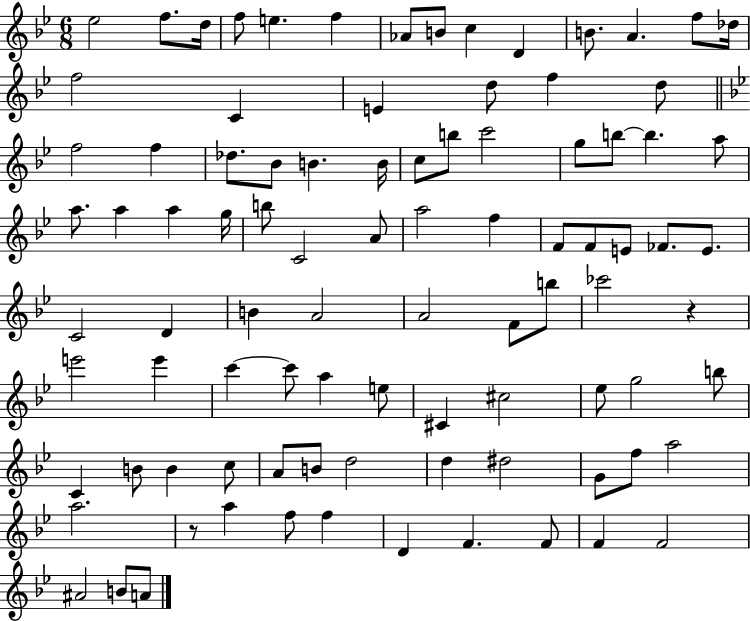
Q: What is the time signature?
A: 6/8